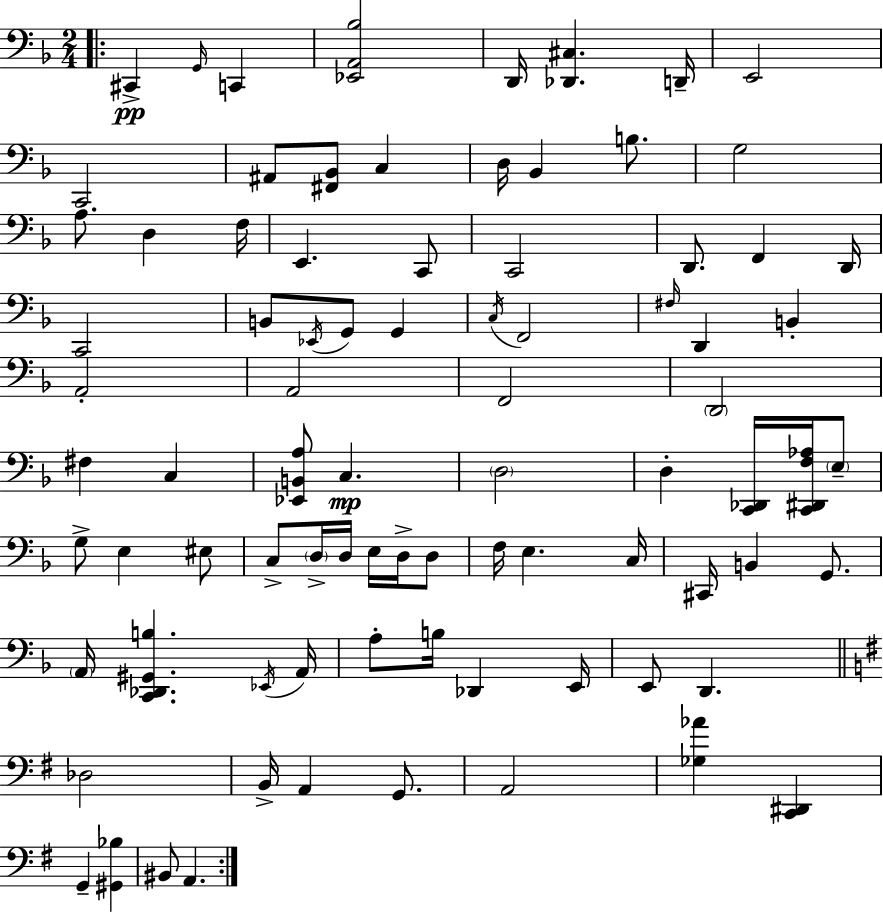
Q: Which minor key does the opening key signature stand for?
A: D minor